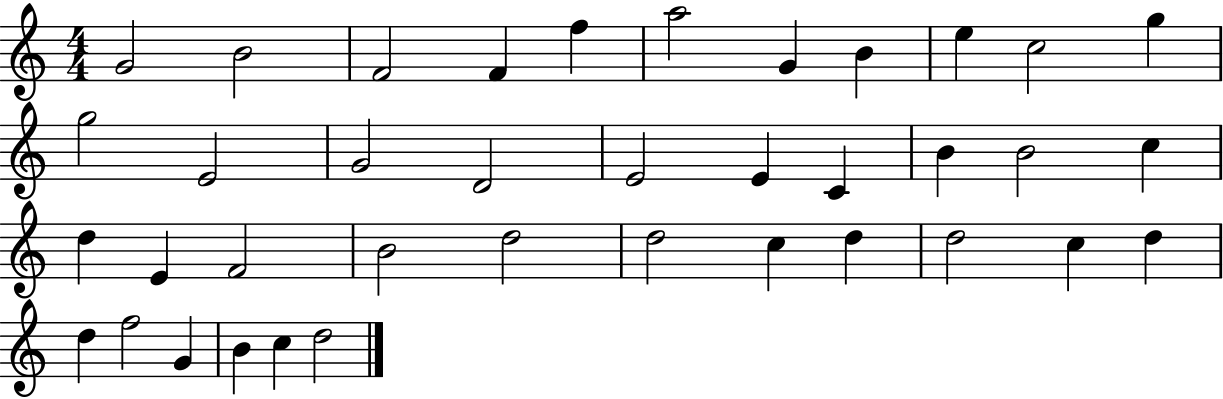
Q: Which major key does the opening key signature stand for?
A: C major